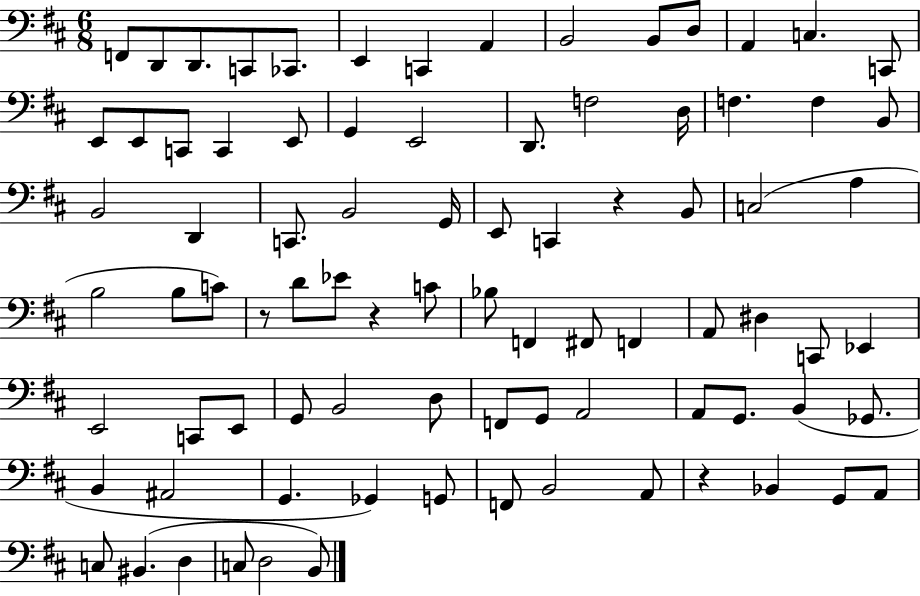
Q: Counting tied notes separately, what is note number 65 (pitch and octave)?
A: B2